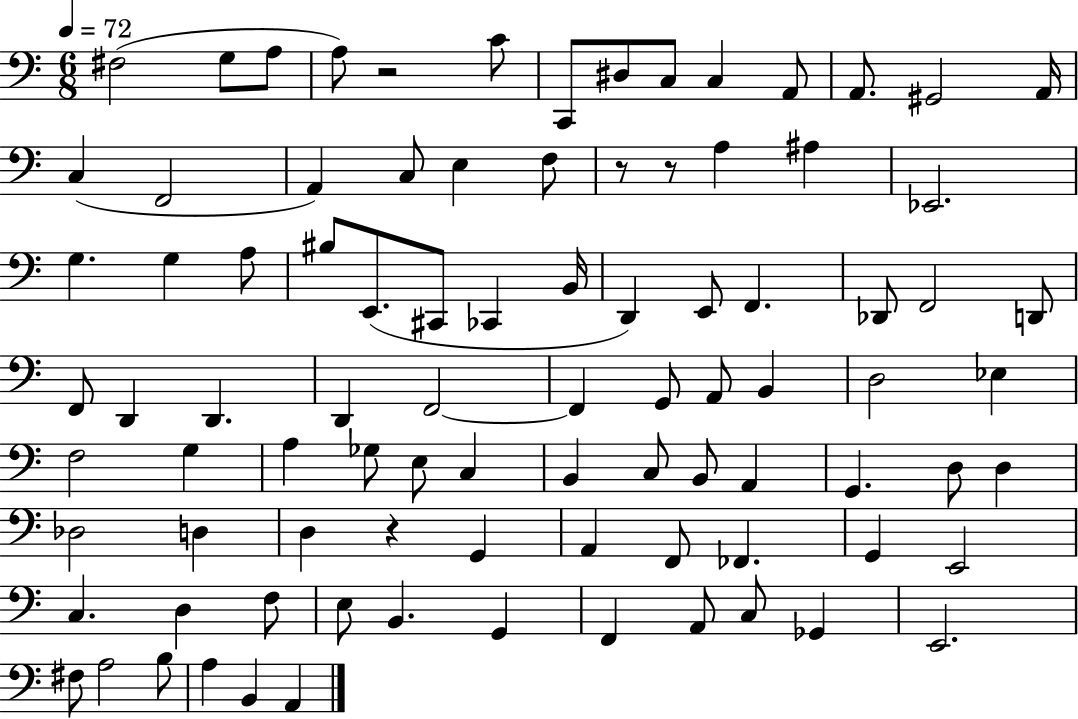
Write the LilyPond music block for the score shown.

{
  \clef bass
  \numericTimeSignature
  \time 6/8
  \key c \major
  \tempo 4 = 72
  fis2( g8 a8 | a8) r2 c'8 | c,8 dis8 c8 c4 a,8 | a,8. gis,2 a,16 | \break c4( f,2 | a,4) c8 e4 f8 | r8 r8 a4 ais4 | ees,2. | \break g4. g4 a8 | bis8 e,8.( cis,8 ces,4 b,16 | d,4) e,8 f,4. | des,8 f,2 d,8 | \break f,8 d,4 d,4. | d,4 f,2~ | f,4 g,8 a,8 b,4 | d2 ees4 | \break f2 g4 | a4 ges8 e8 c4 | b,4 c8 b,8 a,4 | g,4. d8 d4 | \break des2 d4 | d4 r4 g,4 | a,4 f,8 fes,4. | g,4 e,2 | \break c4. d4 f8 | e8 b,4. g,4 | f,4 a,8 c8 ges,4 | e,2. | \break fis8 a2 b8 | a4 b,4 a,4 | \bar "|."
}